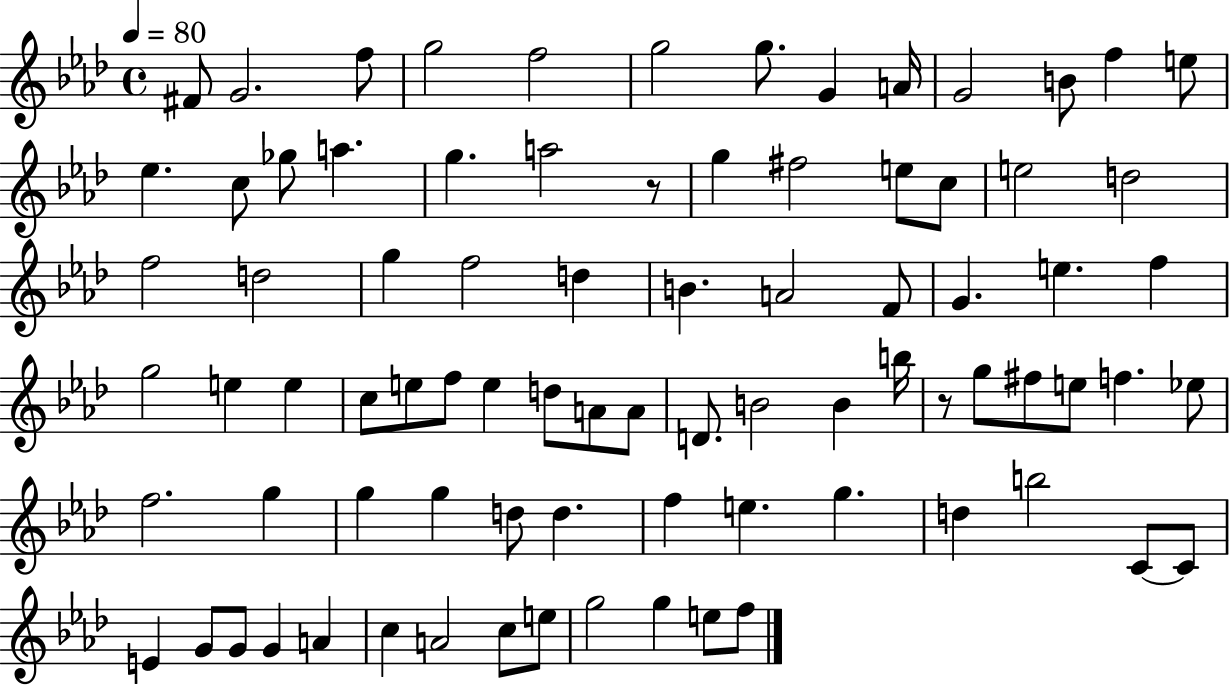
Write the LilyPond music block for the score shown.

{
  \clef treble
  \time 4/4
  \defaultTimeSignature
  \key aes \major
  \tempo 4 = 80
  fis'8 g'2. f''8 | g''2 f''2 | g''2 g''8. g'4 a'16 | g'2 b'8 f''4 e''8 | \break ees''4. c''8 ges''8 a''4. | g''4. a''2 r8 | g''4 fis''2 e''8 c''8 | e''2 d''2 | \break f''2 d''2 | g''4 f''2 d''4 | b'4. a'2 f'8 | g'4. e''4. f''4 | \break g''2 e''4 e''4 | c''8 e''8 f''8 e''4 d''8 a'8 a'8 | d'8. b'2 b'4 b''16 | r8 g''8 fis''8 e''8 f''4. ees''8 | \break f''2. g''4 | g''4 g''4 d''8 d''4. | f''4 e''4. g''4. | d''4 b''2 c'8~ c'8 | \break e'4 g'8 g'8 g'4 a'4 | c''4 a'2 c''8 e''8 | g''2 g''4 e''8 f''8 | \bar "|."
}